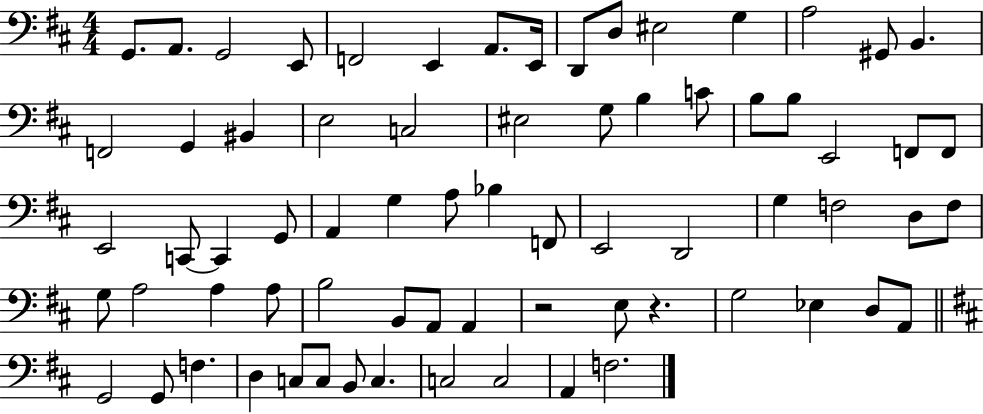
X:1
T:
M:4/4
L:1/8
K:D clef=bass
G,,3/2 A,,3/2 G,,4 E,, | =F,,4 E,,2 A,,3/2 E,,/2 | D,, D, ^E,4 G,2 | A,4 ^G,, B,,3 |
=F,,4 G,,2 ^B,,2 | E,4 =C,4 | ^E,4 G, B,2 =C | B, B, E,,4 =F,, =F,, |
E,,4 =C,,- =C,,2 G,, | A,,2 G,2 A, _B,2 =F,, | E,,4 D,,4 | G,2 =F,4 D, =F, |
G, A,4 A,2 A, | B,4 B,, A,, A,,2 | z4 E, z3 | G,4 _E,2 D, A,, ||
K:Bm clef=bass
G,,4 G,, =F,3 | D,2 =C, =C, B,, =C,3 | =C,4 =C,4 | A,,2 =F,6 |]